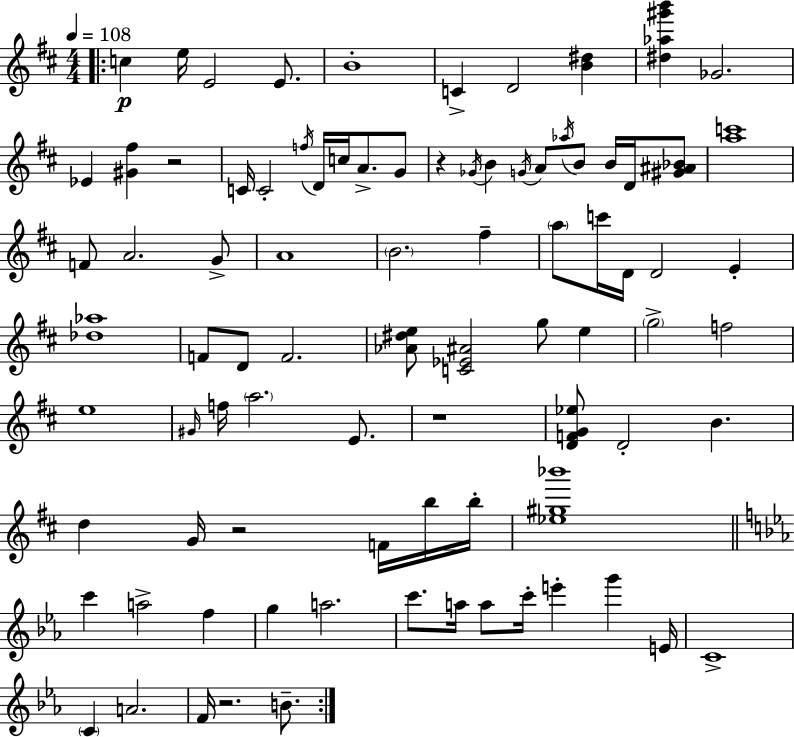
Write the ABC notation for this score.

X:1
T:
M:4/4
L:1/8
Q:1/4=108
K:D
|: !p!=c2 e/2 E4 E3/2 | .B8 | !accent!=C2 D4 [B^d]2 | [^d_a^g'b']2 _G6 |
_E2 [^Gf]2 z4 | =C/2 .=C4 {/=f/2} D/2 =c/2 !accent!A3/2 G | z2 {/_G/2} B2 {/=G/2} A {/_a/2} B B/2 D/2 [^G^A_B] | [a=c']8 |
=F A6 !accent!G | A8 | B6 !tenuto!f2 | a =c'/2 D/2 D4 .E2 |
[_d_a]8 | =F D =F6 | [_A^de] [=C_E^A]4 g =e2 | !accent!g4 =f4 |
e8 | {^G/2} =f/2 a6 E3/2 | z8 | [D=FG_e] .D4 B3 |
d2 G/2 z4 =F/2 b/2 .b/2 | [_e^g_b']8 ||
K:Cm
c'2 !accent!=a4 f2 | g2 =a6 | c'3/2 =a/2 =a .c'/2 .=e'2 g'2 =E/2 | !accent!C8 |
C2 =A6 | F/2 z6 !tenuto!=B3/2 :|